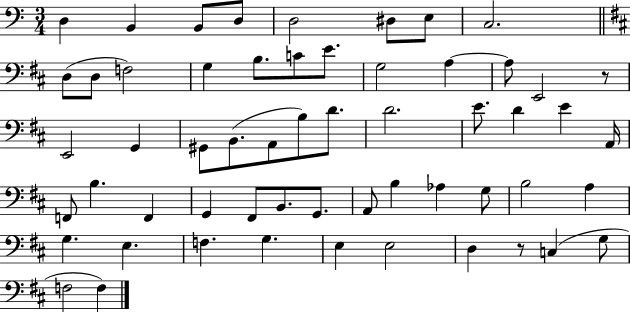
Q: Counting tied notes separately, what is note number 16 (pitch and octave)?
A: G3